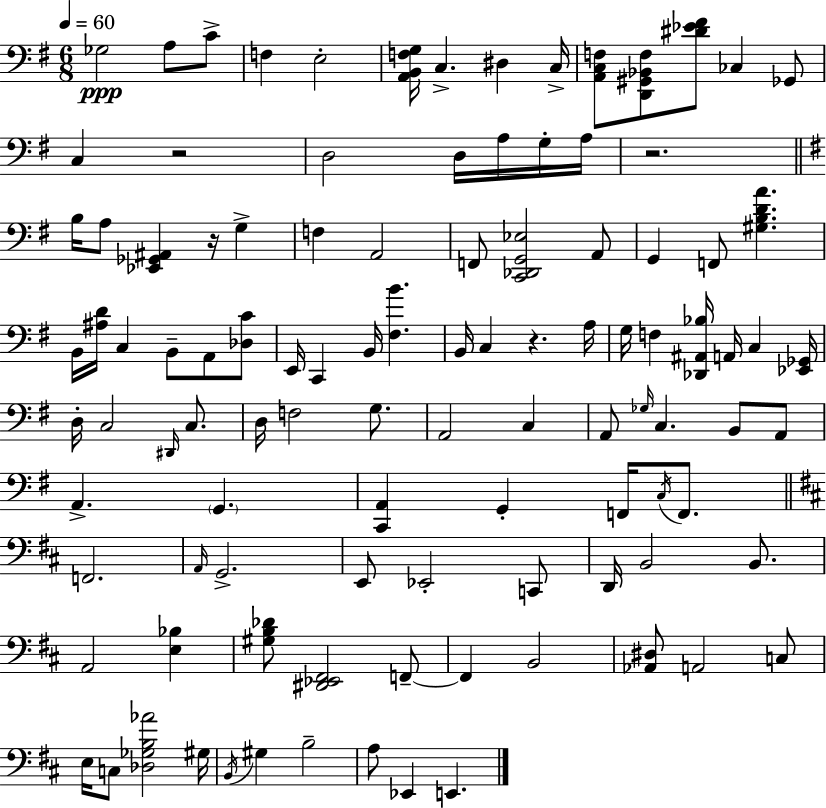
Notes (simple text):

Gb3/h A3/e C4/e F3/q E3/h [A2,B2,F3,G3]/s C3/q. D#3/q C3/s [A2,C3,F3]/e [D2,G#2,Bb2,F3]/e [D#4,Eb4,F#4]/e Cb3/q Gb2/e C3/q R/h D3/h D3/s A3/s G3/s A3/s R/h. B3/s A3/e [Eb2,Gb2,A#2]/q R/s G3/q F3/q A2/h F2/e [C2,Db2,G2,Eb3]/h A2/e G2/q F2/e [G#3,B3,D4,A4]/q. B2/s [A#3,D4]/s C3/q B2/e A2/e [Db3,C4]/e E2/s C2/q B2/s [F#3,B4]/q. B2/s C3/q R/q. A3/s G3/s F3/q [Db2,A#2,Bb3]/s A2/s C3/q [Eb2,Gb2]/s D3/s C3/h {D#2/s} C3/e. D3/s F3/h G3/e. A2/h C3/q A2/e {Gb3/s} C3/q. B2/e A2/e A2/q. G2/q. [C2,A2]/q G2/q F2/s {C3/s} F2/e. F2/h. {A2/s} G2/h. E2/e Eb2/h C2/e D2/s B2/h B2/e. A2/h [E3,Bb3]/q [G#3,B3,Db4]/e [D#2,Eb2,F#2]/h F2/e F2/q B2/h [Ab2,D#3]/e A2/h C3/e E3/s C3/e [Db3,Gb3,B3,Ab4]/h G#3/s {B2/s} G#3/q B3/h A3/e Eb2/q E2/q.